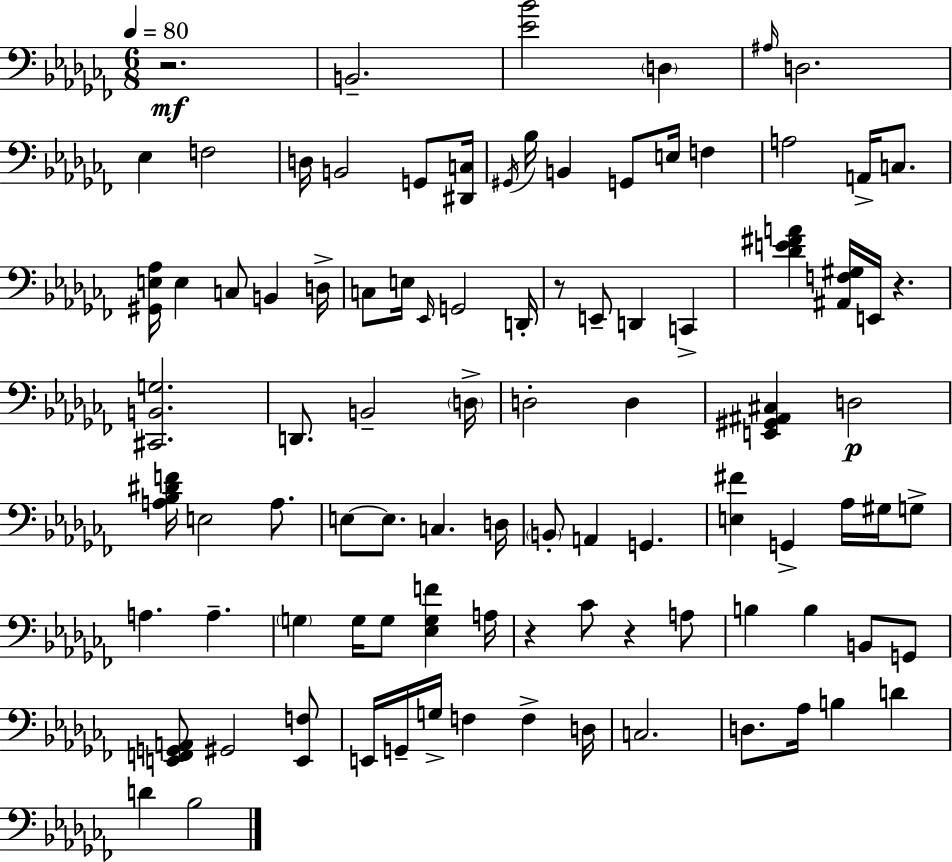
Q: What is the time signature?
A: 6/8